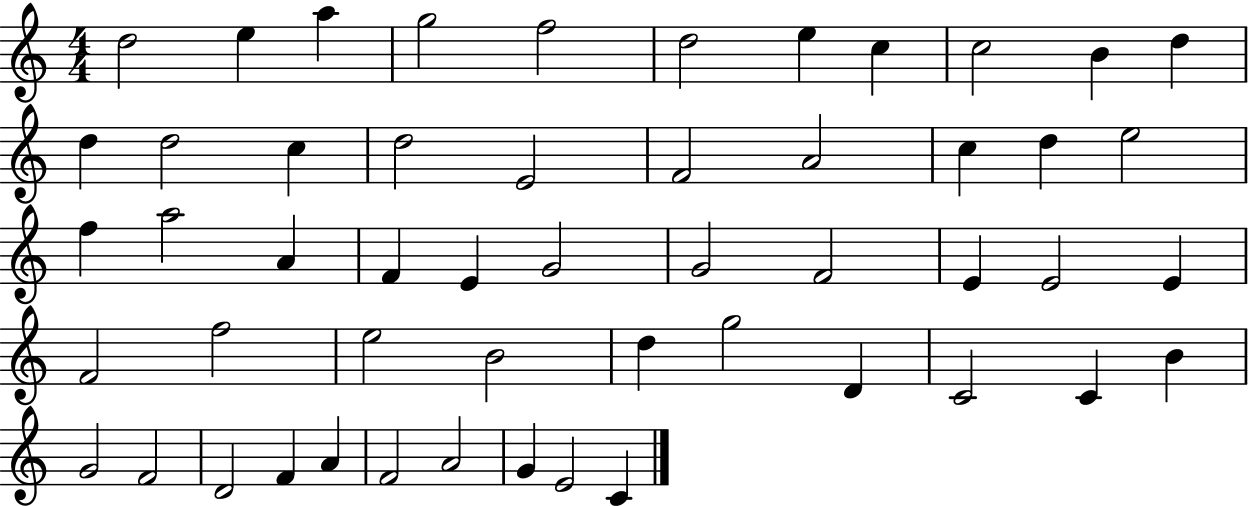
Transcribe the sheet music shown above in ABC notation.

X:1
T:
M:4/4
L:1/8
K:C
d4 e2 a2 | g4 f4 | d4 e2 c2 | c4 B2 d2 |
d2 d4 c2 | d4 E4 | F4 A4 | c2 d2 e4 |
f2 a4 A2 | F2 E2 G4 | G4 F4 | E2 E4 E2 |
F4 f4 | e4 B4 | d2 g4 D2 | C4 C2 B2 |
G4 F4 | D4 F2 A2 | F4 A4 | G2 E4 C2 |]